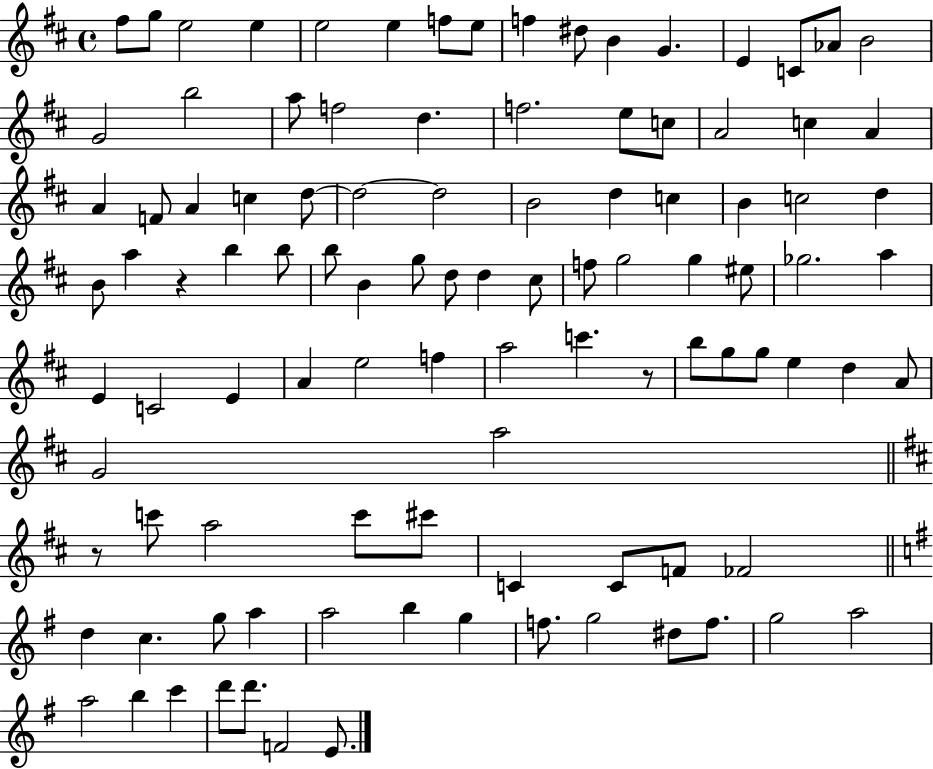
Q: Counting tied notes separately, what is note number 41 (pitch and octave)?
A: B4